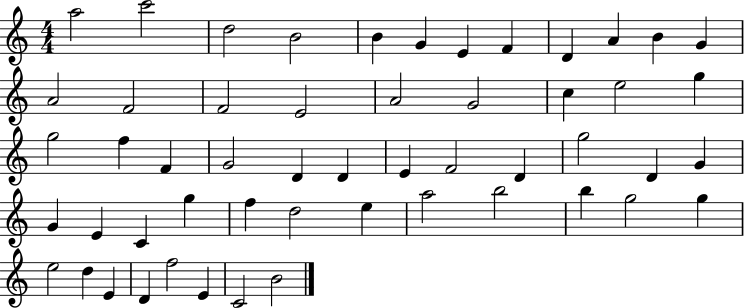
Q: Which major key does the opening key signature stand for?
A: C major